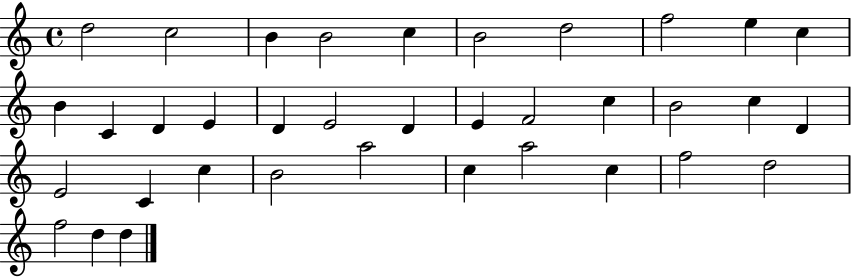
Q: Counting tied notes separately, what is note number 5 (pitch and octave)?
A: C5